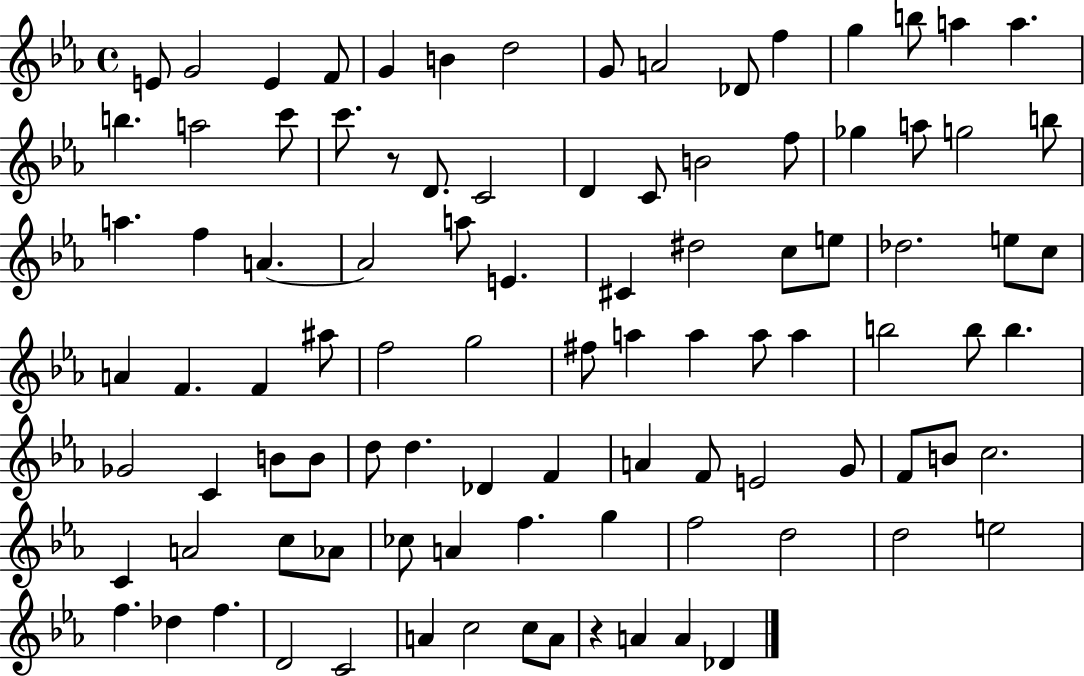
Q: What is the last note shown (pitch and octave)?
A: Db4